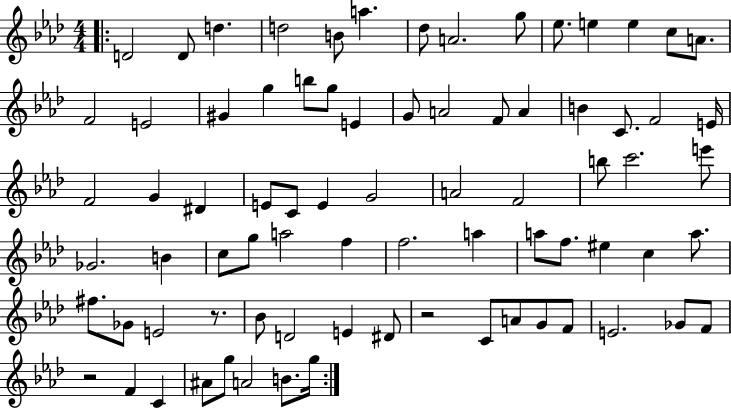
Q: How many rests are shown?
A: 3